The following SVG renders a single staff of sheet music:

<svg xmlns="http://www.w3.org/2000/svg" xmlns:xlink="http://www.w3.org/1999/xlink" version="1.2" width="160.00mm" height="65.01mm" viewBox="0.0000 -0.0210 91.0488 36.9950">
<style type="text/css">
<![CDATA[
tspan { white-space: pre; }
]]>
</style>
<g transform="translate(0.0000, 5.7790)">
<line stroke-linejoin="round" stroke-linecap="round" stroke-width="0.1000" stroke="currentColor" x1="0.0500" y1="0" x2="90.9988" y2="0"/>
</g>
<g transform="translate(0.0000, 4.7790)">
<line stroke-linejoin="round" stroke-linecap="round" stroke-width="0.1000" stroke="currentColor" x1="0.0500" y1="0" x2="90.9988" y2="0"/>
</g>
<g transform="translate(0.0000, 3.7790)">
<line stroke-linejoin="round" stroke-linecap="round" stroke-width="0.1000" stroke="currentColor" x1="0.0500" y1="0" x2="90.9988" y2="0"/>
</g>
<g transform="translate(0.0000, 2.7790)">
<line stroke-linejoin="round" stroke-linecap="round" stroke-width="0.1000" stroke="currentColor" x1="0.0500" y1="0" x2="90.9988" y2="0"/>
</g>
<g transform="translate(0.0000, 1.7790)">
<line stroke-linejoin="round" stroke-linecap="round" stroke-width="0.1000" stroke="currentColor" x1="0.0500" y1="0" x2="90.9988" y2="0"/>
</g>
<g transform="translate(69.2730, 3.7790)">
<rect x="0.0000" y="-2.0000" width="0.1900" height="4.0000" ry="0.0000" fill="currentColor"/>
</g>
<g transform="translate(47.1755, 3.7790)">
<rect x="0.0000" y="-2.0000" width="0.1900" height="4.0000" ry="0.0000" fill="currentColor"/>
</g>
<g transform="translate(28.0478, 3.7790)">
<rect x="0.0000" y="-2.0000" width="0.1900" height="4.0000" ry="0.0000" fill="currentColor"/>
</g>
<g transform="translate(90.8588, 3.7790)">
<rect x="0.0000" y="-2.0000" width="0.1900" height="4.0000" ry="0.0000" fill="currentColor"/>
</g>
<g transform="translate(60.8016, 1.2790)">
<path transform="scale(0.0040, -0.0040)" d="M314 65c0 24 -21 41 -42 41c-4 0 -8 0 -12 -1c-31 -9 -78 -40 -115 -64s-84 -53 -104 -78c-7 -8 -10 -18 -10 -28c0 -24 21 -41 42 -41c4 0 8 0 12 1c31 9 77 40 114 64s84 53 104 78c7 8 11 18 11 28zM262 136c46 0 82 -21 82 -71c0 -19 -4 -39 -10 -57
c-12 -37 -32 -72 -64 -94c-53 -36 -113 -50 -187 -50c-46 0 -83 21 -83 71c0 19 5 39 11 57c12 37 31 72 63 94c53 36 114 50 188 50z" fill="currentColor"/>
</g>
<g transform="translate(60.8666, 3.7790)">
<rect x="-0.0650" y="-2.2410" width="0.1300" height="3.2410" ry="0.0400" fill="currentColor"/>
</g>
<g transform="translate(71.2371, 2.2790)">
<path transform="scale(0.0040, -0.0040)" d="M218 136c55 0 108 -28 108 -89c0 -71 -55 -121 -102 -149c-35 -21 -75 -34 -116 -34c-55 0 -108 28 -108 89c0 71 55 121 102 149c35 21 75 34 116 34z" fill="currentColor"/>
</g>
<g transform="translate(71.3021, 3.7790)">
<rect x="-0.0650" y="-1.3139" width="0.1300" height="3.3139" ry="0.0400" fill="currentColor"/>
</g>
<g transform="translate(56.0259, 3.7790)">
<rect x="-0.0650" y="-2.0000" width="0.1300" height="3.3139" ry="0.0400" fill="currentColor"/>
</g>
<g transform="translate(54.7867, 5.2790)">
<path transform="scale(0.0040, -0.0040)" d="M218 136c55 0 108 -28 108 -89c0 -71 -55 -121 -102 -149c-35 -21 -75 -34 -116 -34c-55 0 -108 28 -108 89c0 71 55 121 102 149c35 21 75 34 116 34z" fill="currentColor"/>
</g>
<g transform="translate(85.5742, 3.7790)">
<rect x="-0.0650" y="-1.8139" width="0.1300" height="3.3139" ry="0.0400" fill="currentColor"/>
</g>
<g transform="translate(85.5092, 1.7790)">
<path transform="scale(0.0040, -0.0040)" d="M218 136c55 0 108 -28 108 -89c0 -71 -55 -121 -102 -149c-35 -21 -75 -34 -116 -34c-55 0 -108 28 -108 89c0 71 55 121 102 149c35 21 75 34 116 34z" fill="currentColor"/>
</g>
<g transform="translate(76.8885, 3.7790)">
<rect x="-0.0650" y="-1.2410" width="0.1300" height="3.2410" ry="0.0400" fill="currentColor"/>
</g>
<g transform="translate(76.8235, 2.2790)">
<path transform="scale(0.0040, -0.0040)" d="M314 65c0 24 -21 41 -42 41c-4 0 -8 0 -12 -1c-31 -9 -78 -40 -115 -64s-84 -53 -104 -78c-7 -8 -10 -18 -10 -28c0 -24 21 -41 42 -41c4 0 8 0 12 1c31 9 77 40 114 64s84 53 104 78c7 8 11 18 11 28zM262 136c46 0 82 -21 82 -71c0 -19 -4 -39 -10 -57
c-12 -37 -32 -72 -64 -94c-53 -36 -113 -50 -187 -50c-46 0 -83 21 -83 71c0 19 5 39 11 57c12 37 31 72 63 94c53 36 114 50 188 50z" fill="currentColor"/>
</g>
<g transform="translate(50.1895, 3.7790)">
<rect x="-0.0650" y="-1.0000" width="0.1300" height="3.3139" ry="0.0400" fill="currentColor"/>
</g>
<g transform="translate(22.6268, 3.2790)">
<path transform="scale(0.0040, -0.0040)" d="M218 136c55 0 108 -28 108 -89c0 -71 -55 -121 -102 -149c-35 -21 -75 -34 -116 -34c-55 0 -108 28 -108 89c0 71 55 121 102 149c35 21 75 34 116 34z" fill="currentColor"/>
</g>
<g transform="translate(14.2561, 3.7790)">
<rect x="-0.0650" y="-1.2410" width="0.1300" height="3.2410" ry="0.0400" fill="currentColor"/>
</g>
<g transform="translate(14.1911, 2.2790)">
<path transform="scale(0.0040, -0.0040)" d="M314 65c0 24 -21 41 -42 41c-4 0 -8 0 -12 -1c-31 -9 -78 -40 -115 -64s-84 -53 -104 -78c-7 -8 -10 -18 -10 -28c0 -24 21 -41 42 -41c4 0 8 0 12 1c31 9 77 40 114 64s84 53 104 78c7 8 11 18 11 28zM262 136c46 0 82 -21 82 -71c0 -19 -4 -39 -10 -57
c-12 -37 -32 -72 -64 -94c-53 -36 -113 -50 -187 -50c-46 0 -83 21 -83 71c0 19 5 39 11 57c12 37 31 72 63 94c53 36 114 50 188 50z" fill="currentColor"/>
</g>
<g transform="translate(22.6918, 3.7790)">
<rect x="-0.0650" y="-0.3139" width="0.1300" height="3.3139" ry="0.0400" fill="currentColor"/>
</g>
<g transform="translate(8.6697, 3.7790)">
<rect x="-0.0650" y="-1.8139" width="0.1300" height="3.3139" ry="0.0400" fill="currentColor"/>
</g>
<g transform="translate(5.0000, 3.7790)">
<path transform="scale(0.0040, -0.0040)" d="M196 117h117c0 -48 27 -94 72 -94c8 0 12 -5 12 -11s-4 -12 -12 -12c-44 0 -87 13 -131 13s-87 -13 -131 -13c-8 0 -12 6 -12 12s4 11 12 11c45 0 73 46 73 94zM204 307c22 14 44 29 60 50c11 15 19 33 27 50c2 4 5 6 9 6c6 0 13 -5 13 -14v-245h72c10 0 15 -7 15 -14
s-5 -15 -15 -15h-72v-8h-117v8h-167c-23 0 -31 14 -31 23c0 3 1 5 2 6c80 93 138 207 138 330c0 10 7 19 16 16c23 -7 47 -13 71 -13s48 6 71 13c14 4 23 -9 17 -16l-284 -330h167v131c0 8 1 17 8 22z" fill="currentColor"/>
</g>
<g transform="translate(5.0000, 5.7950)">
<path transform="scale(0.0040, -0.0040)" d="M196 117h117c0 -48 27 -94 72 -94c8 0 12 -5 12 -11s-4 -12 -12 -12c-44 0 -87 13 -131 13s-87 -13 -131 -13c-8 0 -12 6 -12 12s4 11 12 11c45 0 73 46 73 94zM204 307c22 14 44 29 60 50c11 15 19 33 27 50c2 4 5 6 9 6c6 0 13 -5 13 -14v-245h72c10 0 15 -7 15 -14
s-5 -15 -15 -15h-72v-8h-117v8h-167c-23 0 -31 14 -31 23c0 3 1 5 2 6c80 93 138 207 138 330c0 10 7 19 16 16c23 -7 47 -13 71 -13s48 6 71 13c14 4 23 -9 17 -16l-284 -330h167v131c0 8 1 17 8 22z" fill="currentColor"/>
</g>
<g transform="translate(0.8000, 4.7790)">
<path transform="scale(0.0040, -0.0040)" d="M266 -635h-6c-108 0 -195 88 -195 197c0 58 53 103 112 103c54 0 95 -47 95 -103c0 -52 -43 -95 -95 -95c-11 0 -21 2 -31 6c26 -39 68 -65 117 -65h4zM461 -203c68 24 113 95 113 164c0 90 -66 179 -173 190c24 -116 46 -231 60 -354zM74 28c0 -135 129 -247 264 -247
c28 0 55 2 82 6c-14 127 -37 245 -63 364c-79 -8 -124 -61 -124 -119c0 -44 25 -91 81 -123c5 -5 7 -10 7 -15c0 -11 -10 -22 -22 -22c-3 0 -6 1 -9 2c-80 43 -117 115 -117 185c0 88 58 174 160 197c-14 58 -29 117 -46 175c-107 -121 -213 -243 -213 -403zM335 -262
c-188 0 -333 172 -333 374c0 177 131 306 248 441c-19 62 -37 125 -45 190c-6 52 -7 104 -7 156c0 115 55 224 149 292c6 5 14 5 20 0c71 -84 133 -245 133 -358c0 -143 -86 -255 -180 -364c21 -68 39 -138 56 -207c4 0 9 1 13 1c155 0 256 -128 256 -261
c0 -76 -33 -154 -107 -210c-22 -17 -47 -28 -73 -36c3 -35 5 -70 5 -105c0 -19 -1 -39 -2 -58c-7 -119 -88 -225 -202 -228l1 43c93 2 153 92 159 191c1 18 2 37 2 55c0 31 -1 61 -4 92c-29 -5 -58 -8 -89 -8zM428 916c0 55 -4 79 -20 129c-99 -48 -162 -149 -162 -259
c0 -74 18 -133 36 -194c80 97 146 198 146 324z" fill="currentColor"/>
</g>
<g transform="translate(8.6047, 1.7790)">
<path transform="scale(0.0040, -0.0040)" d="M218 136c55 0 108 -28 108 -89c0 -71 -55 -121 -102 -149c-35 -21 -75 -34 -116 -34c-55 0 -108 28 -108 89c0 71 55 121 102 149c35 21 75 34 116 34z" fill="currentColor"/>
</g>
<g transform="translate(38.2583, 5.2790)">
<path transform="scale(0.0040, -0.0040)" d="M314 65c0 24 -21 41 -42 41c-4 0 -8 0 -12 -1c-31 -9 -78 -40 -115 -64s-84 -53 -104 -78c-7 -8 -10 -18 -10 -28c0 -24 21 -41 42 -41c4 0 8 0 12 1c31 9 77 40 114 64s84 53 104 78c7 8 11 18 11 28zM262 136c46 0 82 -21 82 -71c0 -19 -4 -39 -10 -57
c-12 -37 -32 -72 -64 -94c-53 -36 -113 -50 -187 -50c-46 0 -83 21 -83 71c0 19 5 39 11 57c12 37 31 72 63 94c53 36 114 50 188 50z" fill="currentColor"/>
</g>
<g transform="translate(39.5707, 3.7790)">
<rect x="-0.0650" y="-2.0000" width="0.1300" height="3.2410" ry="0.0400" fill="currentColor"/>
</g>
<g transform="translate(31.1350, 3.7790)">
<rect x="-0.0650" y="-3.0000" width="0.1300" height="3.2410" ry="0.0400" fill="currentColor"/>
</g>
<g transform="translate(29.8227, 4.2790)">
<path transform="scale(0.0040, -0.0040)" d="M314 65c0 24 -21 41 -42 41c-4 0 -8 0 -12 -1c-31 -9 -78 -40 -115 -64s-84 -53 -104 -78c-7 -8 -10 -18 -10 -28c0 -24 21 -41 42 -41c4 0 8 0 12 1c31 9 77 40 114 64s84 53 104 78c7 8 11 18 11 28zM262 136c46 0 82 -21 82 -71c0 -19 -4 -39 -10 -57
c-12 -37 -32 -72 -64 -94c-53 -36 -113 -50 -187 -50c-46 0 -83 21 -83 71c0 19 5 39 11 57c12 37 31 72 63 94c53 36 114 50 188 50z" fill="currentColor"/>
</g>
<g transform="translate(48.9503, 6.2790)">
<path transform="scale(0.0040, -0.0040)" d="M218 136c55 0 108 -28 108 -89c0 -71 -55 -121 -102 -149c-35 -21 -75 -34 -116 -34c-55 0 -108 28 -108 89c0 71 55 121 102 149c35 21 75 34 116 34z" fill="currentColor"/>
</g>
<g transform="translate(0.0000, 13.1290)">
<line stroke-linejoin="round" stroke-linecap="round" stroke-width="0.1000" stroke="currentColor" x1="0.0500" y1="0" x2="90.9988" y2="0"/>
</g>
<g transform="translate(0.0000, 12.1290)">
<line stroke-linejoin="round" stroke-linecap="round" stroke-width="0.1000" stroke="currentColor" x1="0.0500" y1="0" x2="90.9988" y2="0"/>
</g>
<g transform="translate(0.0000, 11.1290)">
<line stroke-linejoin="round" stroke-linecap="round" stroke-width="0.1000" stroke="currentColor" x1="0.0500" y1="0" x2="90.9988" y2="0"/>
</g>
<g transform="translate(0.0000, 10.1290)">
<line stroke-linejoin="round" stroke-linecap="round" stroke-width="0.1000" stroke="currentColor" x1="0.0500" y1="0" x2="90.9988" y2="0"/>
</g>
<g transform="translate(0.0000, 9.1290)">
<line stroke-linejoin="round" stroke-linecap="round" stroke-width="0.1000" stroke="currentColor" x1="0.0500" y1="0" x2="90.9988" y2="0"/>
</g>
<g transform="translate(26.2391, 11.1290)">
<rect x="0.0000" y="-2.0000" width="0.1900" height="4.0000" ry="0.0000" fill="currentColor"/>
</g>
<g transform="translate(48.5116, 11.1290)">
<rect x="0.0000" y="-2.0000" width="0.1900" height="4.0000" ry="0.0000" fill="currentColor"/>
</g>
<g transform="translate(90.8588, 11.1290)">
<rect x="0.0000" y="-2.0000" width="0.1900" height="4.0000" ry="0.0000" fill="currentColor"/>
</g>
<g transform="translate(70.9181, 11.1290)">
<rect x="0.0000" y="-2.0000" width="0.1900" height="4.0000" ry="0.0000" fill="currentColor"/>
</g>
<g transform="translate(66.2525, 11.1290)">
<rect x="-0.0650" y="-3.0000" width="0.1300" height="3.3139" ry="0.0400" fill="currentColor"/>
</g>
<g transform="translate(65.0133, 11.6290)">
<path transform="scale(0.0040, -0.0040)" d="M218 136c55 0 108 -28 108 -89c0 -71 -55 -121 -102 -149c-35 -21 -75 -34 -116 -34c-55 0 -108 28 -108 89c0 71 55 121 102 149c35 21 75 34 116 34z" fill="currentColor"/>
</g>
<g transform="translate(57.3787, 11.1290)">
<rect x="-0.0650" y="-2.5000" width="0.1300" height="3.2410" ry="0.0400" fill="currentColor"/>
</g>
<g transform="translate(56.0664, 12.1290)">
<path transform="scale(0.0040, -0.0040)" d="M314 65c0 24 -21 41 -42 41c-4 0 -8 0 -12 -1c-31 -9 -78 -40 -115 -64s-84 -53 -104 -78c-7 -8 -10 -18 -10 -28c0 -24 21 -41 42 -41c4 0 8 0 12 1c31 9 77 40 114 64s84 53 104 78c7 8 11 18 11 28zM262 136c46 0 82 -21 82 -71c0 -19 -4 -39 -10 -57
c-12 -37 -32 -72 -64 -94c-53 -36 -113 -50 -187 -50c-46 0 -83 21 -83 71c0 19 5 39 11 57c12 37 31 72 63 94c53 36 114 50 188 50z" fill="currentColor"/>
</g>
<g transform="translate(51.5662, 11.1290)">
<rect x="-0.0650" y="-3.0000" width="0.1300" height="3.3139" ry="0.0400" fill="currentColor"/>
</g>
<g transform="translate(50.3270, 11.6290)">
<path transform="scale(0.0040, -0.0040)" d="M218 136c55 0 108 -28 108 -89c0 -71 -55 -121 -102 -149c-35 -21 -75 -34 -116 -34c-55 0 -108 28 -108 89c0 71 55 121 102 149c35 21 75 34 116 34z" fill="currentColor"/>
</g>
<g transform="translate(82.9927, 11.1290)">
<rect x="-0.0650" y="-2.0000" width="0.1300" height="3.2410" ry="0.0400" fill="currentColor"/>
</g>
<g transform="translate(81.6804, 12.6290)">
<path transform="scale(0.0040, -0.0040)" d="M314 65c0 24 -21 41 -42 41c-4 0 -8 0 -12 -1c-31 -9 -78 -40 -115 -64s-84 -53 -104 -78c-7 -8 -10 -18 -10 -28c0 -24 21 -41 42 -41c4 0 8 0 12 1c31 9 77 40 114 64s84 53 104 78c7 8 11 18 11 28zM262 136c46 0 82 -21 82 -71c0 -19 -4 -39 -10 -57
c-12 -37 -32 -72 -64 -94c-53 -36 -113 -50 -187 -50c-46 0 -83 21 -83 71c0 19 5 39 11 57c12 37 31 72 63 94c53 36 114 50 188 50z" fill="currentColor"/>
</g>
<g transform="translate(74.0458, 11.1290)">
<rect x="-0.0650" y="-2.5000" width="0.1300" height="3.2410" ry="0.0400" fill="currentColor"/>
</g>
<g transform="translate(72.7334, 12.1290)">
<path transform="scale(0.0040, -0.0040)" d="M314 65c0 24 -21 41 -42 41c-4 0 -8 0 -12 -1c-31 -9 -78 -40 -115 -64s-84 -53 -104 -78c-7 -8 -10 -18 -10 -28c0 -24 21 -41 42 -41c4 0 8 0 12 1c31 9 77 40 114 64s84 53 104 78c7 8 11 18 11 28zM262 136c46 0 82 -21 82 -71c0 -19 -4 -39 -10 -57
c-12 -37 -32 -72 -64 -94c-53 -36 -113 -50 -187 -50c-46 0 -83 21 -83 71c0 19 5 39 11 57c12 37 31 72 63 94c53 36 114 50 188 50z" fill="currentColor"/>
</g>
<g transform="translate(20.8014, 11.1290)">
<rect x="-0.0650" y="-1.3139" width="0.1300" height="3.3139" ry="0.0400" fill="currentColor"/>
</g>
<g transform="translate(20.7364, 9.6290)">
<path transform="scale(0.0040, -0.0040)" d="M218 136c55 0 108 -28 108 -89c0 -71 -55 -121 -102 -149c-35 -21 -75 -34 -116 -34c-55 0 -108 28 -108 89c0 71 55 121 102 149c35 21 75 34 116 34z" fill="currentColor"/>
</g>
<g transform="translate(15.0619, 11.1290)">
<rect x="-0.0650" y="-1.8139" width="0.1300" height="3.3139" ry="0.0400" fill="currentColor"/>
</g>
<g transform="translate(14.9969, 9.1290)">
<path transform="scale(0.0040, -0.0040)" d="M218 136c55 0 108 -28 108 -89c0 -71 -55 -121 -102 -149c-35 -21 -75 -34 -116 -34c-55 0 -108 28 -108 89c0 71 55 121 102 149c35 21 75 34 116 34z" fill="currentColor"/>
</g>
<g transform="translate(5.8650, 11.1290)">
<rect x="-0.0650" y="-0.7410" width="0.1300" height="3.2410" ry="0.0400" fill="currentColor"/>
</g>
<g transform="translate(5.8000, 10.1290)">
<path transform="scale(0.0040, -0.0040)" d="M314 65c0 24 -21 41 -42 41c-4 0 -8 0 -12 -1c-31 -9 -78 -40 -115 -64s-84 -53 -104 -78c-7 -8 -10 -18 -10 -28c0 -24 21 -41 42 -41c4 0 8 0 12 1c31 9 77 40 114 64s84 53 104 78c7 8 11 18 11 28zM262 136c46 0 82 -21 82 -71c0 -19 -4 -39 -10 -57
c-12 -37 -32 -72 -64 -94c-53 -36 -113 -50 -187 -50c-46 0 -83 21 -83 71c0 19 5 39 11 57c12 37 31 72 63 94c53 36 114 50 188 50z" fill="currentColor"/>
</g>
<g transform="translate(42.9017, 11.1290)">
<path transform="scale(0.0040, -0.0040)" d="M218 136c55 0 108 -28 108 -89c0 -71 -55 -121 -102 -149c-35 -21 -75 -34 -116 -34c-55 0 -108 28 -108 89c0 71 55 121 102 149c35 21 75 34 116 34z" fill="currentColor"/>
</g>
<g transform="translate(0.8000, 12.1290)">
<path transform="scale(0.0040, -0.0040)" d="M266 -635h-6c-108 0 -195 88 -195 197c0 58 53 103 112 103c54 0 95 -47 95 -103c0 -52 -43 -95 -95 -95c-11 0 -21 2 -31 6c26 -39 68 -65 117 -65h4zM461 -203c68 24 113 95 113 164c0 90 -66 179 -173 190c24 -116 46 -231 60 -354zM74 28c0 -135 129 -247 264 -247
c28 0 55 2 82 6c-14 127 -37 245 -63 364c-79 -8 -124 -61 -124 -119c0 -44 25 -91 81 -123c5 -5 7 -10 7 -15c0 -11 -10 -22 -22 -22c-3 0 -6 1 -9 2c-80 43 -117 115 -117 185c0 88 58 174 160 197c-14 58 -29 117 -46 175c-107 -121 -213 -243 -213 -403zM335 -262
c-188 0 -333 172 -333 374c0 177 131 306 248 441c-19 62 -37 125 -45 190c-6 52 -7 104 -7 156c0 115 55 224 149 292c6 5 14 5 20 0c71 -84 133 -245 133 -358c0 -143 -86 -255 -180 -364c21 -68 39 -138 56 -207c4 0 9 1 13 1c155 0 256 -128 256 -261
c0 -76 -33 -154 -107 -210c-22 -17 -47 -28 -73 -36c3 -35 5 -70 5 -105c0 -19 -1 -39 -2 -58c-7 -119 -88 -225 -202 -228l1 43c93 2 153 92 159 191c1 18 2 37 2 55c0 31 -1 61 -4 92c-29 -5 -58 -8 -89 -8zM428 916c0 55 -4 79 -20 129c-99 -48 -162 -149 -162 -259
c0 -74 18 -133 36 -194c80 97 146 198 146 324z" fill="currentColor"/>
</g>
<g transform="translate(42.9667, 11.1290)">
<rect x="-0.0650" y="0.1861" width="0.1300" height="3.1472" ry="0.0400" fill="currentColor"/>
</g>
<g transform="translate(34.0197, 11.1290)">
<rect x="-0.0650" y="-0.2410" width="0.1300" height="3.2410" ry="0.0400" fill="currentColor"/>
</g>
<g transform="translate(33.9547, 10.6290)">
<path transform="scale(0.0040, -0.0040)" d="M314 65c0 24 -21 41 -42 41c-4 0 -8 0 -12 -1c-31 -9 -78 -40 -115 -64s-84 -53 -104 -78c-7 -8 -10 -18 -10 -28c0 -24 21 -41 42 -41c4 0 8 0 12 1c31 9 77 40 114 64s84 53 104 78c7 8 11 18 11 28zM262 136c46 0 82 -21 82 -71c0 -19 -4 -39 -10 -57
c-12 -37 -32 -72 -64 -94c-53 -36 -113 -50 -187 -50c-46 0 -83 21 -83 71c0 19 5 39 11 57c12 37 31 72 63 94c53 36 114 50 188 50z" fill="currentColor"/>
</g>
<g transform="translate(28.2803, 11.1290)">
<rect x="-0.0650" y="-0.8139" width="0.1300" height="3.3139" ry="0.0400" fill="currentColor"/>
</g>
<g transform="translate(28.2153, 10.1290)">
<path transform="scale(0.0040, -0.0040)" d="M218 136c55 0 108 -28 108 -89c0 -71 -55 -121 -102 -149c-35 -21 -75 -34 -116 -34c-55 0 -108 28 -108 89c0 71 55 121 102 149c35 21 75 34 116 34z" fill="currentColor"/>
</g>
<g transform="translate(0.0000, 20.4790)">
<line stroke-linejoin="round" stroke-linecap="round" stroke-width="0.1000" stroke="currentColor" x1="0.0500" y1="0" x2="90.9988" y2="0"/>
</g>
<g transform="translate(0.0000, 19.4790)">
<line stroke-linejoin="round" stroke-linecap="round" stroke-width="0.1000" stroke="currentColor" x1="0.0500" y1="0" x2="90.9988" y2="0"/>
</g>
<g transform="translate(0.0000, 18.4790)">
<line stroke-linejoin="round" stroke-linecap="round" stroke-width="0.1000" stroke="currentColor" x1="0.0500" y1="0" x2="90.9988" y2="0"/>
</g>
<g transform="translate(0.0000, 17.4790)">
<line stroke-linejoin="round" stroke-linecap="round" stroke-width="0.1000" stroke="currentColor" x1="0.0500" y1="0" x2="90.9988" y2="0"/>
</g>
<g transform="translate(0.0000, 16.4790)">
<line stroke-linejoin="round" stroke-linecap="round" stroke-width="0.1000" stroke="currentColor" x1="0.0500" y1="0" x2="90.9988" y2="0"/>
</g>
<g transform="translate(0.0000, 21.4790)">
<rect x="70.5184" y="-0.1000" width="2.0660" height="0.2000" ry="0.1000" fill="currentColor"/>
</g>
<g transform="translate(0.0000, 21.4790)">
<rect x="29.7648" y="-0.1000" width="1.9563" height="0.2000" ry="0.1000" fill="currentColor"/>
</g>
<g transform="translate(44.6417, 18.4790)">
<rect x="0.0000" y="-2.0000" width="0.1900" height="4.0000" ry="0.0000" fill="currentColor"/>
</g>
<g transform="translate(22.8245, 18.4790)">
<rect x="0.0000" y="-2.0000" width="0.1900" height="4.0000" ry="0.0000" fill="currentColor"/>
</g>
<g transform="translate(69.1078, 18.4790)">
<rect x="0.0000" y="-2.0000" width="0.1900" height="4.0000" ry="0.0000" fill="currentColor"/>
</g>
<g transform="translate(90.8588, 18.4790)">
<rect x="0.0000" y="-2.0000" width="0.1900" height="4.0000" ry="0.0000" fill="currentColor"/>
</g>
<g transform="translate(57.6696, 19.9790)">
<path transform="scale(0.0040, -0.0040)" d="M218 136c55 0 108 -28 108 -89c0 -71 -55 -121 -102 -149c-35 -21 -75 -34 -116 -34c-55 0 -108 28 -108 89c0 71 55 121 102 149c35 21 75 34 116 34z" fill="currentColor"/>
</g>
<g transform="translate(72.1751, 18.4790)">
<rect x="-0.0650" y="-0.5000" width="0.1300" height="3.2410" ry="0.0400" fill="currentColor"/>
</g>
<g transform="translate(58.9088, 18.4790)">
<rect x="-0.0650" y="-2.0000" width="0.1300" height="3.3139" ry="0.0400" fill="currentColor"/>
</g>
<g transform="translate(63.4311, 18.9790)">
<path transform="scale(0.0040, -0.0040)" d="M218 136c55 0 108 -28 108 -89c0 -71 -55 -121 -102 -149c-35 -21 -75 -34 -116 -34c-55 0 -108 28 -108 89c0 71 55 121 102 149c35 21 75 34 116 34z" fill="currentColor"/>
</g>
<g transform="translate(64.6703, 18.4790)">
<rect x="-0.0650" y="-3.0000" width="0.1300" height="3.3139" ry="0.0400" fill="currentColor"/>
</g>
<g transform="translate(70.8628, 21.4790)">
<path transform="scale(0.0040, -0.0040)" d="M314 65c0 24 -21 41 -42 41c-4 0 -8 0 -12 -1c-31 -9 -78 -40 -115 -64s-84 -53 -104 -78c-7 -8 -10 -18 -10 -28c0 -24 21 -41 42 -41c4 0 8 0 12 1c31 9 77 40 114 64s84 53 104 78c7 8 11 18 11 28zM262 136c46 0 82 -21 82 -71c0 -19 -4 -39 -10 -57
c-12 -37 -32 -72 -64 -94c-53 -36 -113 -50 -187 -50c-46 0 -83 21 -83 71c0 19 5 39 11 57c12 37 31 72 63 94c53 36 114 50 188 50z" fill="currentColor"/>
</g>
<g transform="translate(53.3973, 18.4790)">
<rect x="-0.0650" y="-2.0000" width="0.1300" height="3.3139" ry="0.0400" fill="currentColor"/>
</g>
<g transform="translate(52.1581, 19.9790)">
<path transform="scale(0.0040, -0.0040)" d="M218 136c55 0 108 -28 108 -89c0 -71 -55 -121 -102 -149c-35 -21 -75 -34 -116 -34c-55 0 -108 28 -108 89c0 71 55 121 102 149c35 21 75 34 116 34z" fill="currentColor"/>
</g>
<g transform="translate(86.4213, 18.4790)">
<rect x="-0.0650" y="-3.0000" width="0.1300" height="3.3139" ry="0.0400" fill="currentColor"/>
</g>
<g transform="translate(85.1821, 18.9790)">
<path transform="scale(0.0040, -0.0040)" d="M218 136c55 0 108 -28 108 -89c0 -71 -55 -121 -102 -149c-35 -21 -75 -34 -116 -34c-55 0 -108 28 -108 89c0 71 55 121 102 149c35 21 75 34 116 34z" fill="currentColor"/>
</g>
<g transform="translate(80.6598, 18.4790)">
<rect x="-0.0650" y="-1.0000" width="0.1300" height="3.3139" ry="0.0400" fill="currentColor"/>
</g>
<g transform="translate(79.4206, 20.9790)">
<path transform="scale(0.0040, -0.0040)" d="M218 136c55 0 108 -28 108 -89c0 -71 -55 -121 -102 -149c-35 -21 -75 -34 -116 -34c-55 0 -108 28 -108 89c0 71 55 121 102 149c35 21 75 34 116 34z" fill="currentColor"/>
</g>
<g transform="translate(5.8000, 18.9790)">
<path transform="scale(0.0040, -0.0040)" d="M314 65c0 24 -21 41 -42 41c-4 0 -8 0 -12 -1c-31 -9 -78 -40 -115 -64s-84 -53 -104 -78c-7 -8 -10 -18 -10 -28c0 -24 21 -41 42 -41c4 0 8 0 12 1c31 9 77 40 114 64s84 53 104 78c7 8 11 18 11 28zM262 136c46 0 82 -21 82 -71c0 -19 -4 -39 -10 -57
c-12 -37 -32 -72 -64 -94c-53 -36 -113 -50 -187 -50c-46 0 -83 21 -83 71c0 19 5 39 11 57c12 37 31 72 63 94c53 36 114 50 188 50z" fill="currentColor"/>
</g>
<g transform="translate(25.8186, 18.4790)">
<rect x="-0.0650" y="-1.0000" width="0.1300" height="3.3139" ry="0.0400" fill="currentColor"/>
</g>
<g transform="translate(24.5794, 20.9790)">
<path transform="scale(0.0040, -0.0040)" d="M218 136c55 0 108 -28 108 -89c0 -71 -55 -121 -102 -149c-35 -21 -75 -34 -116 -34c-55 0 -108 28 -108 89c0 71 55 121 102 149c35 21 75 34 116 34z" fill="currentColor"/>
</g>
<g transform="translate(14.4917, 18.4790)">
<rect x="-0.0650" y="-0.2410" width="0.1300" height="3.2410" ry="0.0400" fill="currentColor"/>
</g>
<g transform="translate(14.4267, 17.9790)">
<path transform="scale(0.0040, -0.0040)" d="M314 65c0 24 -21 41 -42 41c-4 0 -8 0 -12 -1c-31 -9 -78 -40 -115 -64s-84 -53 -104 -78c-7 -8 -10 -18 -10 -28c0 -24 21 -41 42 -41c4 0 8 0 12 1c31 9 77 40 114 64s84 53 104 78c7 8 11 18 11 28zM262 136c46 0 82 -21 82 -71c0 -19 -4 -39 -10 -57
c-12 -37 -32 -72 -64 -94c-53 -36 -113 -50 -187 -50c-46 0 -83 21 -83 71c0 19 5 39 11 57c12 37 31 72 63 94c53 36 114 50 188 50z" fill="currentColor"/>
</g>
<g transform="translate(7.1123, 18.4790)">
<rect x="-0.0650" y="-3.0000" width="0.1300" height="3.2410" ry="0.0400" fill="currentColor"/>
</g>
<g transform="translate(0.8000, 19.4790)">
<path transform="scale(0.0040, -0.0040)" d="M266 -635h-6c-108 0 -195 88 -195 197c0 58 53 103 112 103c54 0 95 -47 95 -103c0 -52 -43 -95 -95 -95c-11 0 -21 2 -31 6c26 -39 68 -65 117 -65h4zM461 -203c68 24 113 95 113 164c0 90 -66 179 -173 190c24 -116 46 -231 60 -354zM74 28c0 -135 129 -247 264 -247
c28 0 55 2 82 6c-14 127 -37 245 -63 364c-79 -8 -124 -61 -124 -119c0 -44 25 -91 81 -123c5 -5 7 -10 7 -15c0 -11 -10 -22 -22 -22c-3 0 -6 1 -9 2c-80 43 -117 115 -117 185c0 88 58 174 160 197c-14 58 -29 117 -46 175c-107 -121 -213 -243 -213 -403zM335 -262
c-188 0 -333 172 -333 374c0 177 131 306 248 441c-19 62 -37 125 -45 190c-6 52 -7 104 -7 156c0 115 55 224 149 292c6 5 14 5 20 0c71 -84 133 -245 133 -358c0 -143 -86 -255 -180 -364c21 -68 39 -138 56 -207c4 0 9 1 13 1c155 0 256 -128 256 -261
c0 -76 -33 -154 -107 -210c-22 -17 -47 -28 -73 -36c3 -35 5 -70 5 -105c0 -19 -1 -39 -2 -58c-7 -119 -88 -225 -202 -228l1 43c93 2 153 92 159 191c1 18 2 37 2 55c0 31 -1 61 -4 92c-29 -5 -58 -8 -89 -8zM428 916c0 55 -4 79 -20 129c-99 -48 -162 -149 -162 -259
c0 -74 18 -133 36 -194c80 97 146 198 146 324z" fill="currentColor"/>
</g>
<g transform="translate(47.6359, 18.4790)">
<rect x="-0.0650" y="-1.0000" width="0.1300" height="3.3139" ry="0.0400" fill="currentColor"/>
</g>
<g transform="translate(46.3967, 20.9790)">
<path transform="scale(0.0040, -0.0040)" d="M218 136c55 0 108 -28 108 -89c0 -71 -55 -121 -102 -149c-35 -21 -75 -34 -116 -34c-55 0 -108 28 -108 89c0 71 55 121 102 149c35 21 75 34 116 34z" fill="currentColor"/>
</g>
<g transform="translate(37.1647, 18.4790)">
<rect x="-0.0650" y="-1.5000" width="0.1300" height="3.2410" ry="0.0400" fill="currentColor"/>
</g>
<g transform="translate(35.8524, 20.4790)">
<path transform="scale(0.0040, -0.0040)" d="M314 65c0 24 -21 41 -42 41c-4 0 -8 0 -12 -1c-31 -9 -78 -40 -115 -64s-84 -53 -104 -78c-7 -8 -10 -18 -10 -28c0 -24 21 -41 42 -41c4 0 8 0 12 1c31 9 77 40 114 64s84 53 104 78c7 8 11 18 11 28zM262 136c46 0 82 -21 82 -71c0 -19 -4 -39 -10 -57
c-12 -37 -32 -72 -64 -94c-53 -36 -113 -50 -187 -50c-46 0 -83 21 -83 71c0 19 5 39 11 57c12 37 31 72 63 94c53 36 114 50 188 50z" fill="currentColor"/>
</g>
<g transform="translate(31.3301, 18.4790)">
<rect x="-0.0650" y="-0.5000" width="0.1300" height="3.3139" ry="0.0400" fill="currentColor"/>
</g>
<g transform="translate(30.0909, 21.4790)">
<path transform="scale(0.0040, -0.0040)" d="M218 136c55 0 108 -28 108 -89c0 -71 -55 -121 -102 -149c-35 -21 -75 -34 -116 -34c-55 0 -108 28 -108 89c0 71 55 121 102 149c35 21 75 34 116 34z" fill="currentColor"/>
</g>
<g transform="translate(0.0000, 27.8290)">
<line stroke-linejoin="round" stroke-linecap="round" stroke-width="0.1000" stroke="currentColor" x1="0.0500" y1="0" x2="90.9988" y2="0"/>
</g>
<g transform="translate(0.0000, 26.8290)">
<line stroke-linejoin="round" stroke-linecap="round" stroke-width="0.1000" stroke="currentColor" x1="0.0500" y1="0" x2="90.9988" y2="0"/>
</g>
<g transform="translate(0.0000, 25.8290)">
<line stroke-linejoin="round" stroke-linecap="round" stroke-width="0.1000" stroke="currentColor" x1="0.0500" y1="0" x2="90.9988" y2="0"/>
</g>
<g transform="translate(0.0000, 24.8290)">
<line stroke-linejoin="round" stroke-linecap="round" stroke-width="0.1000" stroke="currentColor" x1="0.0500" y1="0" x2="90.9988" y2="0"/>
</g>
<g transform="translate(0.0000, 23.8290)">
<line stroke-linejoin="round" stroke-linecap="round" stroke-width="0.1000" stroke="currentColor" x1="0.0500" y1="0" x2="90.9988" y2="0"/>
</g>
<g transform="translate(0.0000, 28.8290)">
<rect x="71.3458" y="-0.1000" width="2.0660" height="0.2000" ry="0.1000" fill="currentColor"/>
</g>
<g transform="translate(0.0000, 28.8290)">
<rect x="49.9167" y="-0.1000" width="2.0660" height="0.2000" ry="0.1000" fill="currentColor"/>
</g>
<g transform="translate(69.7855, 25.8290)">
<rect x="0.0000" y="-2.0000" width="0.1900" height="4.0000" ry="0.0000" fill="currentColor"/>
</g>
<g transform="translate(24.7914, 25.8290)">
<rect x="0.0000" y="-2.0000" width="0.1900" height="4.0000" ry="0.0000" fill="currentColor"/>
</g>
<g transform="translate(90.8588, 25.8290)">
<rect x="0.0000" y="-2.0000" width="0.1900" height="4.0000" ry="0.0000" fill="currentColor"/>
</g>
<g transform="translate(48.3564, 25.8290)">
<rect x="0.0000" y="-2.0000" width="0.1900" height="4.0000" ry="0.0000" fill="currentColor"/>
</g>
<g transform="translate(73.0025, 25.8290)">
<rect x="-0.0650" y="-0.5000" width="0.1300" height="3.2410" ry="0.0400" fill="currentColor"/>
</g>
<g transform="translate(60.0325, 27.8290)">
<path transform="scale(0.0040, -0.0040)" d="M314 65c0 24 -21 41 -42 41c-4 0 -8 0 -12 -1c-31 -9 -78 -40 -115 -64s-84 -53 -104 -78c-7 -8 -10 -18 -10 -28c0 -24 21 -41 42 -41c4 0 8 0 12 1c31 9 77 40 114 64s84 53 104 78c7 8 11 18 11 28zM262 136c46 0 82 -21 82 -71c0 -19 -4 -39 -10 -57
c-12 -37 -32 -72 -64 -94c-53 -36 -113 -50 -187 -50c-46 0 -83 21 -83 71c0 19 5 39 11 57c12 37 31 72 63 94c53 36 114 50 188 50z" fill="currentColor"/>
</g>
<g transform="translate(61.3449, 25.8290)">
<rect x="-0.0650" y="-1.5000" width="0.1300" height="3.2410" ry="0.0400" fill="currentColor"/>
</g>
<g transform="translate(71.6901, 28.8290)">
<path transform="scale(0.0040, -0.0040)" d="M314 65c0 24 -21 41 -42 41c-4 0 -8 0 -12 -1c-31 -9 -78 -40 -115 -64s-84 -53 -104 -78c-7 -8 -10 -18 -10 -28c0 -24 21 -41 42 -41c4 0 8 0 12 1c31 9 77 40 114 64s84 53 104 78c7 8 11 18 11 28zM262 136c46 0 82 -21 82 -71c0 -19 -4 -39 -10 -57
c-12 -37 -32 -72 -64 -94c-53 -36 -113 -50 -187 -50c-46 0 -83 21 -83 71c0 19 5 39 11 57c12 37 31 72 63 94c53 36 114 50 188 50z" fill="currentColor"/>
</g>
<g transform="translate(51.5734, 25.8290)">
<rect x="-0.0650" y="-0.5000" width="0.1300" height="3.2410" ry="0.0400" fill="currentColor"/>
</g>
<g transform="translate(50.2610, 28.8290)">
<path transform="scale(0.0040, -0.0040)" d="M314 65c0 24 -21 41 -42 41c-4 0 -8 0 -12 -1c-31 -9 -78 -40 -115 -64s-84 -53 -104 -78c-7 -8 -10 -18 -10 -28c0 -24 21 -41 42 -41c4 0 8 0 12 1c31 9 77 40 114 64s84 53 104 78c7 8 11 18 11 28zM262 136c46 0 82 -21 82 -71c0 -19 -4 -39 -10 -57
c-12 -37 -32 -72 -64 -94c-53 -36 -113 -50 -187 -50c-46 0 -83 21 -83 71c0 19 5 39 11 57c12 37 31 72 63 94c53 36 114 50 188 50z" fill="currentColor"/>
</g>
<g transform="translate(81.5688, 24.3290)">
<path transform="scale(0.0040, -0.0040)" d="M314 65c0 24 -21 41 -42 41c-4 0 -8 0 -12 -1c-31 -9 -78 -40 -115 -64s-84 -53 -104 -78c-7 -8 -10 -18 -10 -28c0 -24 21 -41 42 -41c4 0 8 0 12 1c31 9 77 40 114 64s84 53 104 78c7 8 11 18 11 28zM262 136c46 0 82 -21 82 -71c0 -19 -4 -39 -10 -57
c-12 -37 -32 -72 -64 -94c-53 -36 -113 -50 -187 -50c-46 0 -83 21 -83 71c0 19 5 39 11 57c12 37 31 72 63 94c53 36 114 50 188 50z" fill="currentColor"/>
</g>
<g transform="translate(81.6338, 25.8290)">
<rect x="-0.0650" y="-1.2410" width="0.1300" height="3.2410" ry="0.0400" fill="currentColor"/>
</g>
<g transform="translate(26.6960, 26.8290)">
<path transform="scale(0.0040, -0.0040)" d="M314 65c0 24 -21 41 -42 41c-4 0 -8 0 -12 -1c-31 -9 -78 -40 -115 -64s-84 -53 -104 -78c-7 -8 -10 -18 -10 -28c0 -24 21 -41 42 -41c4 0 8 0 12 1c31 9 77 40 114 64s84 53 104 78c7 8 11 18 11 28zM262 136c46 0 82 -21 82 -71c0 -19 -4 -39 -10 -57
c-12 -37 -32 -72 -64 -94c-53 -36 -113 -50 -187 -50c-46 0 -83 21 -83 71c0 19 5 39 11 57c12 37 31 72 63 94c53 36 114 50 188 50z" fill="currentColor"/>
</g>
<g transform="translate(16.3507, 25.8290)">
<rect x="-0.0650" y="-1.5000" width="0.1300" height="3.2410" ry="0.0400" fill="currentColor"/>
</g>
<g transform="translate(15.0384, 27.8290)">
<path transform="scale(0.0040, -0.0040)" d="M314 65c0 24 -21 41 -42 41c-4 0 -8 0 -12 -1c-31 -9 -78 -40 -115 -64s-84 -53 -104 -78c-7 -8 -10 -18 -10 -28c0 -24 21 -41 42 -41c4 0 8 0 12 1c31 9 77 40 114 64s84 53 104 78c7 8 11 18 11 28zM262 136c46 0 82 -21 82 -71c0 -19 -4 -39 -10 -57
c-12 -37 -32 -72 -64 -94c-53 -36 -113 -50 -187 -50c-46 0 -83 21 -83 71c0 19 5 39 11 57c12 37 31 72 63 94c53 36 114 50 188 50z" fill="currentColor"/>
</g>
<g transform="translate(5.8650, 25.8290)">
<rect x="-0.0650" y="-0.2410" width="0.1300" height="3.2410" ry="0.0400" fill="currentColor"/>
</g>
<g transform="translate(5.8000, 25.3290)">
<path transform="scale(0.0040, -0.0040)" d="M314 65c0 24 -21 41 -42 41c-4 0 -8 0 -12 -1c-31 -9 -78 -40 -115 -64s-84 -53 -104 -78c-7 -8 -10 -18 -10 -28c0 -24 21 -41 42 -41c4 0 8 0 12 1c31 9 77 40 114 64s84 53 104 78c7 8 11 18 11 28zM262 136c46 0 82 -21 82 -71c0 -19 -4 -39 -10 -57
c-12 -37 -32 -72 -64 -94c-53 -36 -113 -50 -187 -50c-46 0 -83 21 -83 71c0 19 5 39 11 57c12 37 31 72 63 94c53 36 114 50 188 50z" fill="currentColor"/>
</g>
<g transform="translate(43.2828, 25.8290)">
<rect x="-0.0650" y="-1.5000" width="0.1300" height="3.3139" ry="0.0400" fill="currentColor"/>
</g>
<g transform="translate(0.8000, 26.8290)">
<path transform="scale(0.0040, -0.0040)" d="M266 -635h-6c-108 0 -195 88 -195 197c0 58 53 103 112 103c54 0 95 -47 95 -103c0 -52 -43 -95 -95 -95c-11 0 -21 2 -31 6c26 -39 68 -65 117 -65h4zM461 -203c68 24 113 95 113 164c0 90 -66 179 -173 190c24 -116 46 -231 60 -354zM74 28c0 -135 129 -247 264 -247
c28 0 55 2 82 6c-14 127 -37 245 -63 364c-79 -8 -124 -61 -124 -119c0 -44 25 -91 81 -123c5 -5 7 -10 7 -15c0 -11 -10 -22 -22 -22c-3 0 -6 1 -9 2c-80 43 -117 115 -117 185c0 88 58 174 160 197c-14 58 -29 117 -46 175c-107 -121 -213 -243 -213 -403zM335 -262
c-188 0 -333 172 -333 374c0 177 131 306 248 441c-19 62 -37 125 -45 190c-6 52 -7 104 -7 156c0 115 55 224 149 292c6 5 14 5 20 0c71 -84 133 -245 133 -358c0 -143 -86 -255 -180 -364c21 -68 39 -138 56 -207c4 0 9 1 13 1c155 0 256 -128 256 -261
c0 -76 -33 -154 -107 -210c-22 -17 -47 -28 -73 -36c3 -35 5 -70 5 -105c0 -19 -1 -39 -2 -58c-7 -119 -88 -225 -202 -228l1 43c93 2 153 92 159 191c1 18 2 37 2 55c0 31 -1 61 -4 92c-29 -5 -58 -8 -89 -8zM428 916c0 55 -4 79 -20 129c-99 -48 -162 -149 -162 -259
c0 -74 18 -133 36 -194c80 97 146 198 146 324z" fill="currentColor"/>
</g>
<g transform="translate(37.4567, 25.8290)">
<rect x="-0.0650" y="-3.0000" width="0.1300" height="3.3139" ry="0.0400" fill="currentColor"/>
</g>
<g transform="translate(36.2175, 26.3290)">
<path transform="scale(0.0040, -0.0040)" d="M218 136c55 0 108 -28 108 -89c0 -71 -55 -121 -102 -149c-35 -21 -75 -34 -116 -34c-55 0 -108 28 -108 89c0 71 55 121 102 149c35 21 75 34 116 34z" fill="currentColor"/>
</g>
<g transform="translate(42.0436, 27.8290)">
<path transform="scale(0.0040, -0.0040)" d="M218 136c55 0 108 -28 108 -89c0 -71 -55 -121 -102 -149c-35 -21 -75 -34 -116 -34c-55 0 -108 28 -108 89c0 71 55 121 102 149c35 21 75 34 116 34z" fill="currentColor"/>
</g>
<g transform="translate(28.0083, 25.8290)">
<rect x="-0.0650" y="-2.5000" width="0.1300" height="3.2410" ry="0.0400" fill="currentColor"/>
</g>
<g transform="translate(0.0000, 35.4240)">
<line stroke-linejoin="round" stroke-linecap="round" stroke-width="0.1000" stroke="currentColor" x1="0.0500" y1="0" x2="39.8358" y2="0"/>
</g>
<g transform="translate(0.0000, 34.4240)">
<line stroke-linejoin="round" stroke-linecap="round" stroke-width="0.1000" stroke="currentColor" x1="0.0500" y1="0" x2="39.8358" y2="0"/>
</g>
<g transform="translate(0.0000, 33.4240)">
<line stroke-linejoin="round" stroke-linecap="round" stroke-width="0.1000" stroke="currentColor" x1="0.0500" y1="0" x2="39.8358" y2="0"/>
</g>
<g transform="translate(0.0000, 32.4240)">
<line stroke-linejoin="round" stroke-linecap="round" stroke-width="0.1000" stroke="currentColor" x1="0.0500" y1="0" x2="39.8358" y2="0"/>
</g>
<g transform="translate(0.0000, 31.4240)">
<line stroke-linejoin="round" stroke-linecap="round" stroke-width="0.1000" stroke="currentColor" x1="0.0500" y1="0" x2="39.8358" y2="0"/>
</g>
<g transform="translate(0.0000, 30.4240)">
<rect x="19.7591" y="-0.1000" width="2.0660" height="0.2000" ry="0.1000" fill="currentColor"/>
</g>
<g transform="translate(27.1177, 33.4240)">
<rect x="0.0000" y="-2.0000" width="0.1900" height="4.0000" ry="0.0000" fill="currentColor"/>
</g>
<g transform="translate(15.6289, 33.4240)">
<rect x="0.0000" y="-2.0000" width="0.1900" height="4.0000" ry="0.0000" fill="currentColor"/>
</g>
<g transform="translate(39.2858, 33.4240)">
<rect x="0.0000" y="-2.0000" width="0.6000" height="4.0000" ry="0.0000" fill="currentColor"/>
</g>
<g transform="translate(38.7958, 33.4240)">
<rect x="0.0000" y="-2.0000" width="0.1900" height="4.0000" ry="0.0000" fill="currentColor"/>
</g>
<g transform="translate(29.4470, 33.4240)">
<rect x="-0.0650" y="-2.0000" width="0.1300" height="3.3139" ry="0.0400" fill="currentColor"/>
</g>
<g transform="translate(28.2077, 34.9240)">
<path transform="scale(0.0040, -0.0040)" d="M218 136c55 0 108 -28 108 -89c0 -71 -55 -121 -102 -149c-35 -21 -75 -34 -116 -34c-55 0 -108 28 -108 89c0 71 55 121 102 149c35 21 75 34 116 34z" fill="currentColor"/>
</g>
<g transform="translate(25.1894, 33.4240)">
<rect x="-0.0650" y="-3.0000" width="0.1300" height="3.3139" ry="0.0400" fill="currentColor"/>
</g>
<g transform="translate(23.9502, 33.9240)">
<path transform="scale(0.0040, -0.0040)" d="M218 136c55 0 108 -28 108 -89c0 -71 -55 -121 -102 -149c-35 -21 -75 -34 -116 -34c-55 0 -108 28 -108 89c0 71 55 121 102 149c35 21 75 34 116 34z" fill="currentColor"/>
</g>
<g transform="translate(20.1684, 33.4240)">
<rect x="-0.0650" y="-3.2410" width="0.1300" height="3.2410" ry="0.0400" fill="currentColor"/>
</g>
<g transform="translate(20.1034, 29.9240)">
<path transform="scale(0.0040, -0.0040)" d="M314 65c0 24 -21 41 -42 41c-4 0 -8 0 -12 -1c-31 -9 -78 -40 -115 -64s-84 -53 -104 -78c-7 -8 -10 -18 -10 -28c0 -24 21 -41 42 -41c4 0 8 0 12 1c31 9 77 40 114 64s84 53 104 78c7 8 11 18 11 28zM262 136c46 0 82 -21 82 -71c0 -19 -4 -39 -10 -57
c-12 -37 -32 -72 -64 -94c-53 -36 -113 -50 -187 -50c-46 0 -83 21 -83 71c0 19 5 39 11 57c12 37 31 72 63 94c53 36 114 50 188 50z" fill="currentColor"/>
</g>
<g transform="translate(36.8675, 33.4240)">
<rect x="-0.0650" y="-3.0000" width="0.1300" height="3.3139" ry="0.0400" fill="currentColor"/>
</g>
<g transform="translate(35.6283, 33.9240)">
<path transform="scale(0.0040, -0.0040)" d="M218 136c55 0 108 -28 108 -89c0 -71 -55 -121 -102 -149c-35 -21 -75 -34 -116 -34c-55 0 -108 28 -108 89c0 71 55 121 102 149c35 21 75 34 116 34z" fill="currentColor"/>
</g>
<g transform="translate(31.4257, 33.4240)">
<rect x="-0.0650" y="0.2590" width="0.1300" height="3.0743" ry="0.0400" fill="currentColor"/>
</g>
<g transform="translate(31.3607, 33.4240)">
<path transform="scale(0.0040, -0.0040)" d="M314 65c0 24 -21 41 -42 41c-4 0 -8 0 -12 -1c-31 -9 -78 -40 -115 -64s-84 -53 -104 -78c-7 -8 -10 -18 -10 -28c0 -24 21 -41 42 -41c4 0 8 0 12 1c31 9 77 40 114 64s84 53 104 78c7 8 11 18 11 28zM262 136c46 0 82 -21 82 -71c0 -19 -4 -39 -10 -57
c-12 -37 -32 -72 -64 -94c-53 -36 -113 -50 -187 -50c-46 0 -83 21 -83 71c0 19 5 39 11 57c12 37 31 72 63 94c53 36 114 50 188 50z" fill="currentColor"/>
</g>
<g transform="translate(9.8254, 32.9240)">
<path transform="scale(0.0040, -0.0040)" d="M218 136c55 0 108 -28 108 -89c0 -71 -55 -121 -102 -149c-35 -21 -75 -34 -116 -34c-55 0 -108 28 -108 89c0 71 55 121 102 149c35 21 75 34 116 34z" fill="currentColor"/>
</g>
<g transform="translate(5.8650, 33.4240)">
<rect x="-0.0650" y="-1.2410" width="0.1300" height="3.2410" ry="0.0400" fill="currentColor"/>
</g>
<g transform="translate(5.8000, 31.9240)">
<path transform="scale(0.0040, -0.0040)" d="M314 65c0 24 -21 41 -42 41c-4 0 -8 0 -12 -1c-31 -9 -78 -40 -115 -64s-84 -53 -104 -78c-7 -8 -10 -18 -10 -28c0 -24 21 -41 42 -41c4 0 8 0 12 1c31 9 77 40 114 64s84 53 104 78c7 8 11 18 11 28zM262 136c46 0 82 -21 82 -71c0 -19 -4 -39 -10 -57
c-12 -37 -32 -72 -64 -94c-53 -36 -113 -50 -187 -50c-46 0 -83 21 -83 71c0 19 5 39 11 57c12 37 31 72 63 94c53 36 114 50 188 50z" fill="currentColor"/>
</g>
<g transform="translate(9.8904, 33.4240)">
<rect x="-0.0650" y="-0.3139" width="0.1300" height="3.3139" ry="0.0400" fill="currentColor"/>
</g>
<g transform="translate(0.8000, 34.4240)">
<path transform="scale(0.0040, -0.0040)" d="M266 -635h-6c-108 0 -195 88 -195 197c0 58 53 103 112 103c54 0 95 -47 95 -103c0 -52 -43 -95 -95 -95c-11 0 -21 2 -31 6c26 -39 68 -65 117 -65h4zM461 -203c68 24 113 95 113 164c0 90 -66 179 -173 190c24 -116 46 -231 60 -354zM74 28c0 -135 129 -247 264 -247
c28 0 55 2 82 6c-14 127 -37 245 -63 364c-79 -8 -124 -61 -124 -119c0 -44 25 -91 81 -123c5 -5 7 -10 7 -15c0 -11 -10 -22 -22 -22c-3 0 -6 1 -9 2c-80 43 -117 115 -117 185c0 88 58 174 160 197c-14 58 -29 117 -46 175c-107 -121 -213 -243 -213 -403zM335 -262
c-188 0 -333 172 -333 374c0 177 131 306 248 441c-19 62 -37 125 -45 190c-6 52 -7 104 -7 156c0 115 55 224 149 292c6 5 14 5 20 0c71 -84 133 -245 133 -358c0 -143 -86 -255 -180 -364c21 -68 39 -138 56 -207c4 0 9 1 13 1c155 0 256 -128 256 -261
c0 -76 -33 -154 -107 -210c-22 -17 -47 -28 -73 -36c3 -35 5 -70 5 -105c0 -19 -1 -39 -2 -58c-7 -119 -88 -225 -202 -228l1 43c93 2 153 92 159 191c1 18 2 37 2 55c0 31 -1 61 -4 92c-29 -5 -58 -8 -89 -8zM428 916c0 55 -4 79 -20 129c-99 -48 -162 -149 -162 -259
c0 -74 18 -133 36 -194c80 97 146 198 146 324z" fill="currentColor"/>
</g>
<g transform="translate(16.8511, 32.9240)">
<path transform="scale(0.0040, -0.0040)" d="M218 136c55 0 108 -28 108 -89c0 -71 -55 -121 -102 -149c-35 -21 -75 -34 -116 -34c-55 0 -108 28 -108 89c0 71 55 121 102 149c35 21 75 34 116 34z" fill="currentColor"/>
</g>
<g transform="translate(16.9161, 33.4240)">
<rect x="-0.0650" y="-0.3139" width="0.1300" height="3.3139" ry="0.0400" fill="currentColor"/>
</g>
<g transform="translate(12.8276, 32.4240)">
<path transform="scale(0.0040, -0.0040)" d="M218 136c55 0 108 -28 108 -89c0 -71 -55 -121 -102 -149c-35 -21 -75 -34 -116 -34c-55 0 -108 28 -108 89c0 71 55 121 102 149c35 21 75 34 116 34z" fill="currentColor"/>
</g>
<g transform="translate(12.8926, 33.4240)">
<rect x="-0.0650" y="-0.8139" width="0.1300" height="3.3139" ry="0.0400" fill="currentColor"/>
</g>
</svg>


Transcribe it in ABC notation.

X:1
T:
M:4/4
L:1/8
K:C
f2 e4 c2 | A4 F4 | D2 F2 g4 | e2 e4 f2 |
d4 f2 e2 | d2 c4 B2 | A2 G4 A2 | G4 F4 |
A4 c4 | D2 C2 E4 | D2 F2 F2 A2 | C4 D2 A2 |
c4 E4 | G4 A2 E2 | C4 E4 | C4 e4 |
e4 c2 d2 | c2 b4 A2 | F2 B4 A2 |]